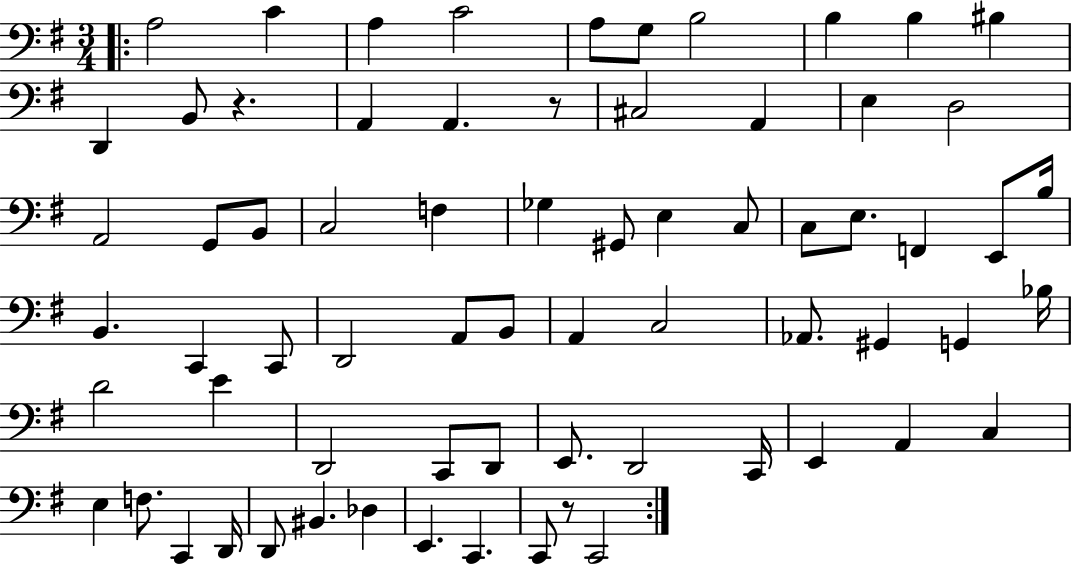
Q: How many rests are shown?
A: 3